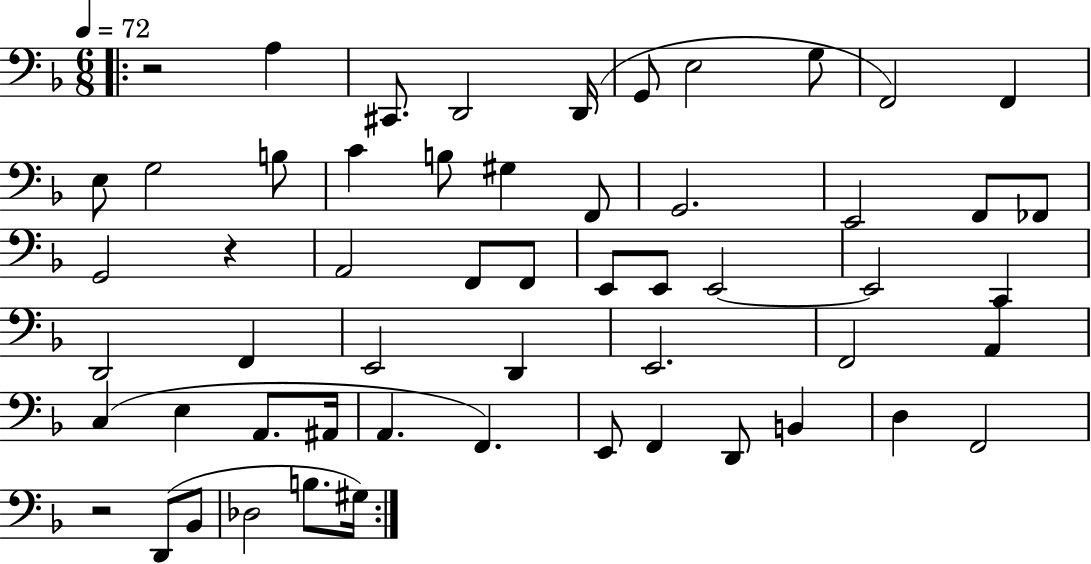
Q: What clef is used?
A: bass